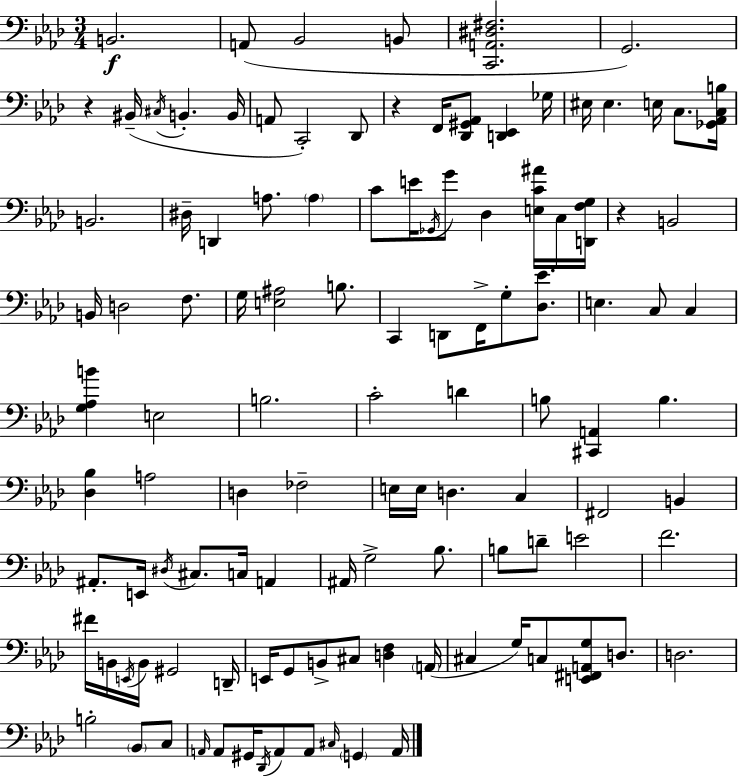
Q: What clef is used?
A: bass